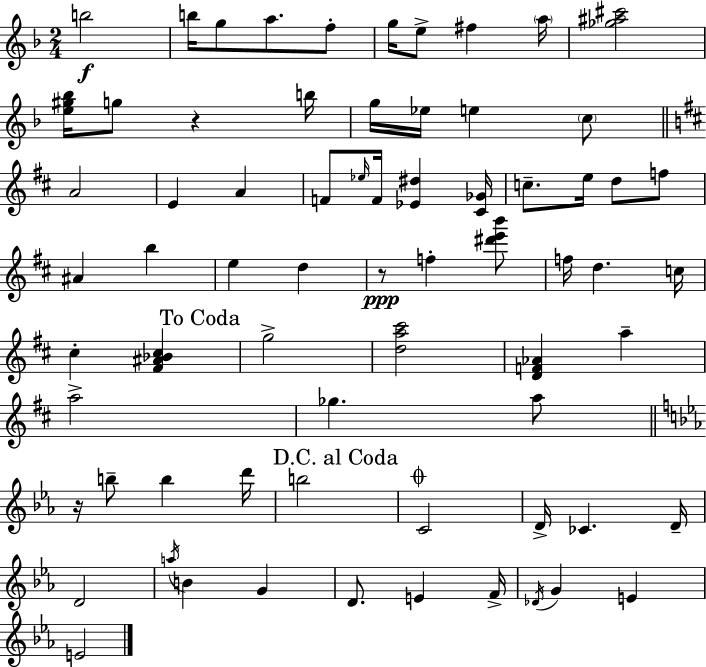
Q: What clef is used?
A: treble